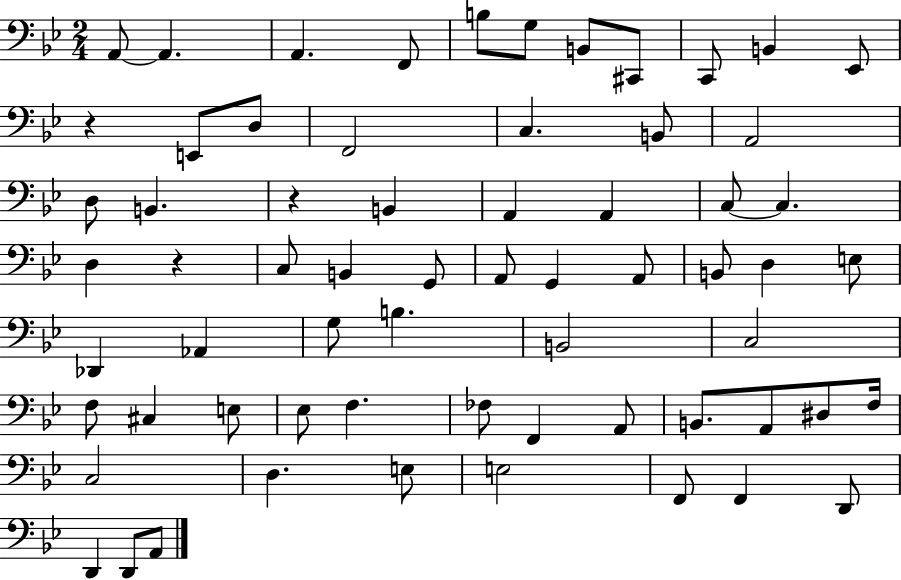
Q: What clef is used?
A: bass